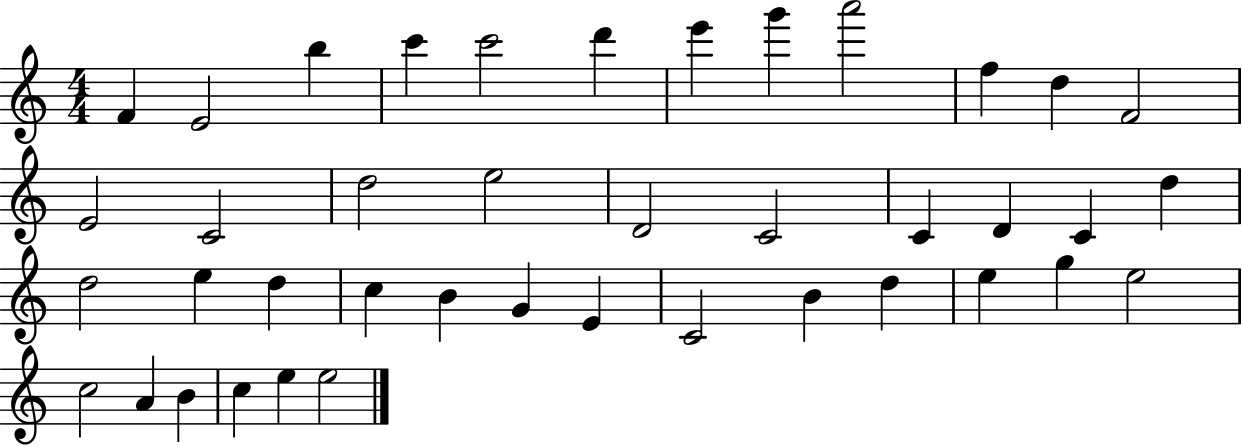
X:1
T:
M:4/4
L:1/8
K:C
F2 E4 b2 | c'2 c'4 d'2 | e'2 g'2 a'4 | f2 d2 F4 |
E4 C4 | d4 e4 | D4 C4 | C2 D2 C2 d2 |
d4 e2 d2 | c2 B2 G2 E2 | C4 B2 d2 | e2 g2 e4 |
c4 A2 B2 | c2 e2 e4 |]